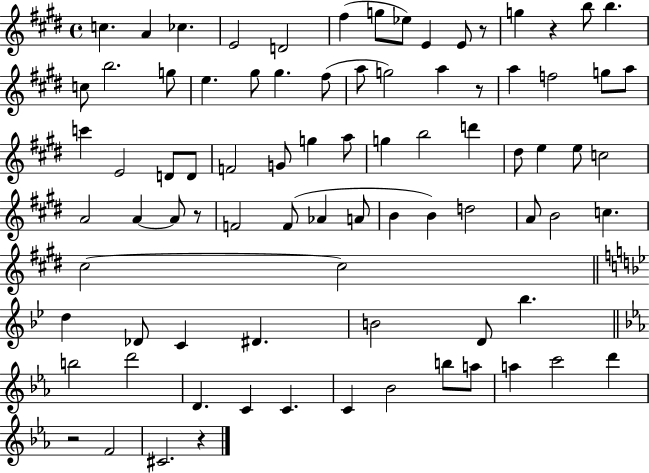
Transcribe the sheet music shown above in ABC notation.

X:1
T:
M:C
L:1/8
K:E
=c3 A2 _c3 | E4 =D4 | (f2 =g _e) =E2 =E z | =g2 z2 b b3 |
=c b6 =g | e3 g g3 (f | a =g4) a2 z | a2 =f4 =g a |
=c'2 E4 =D =D | =F4 =G =g2 a | =g2 b4 =d'2 | d e2 e =c4 |
A4 A2- A z | =F4 (=F _A2 =A | B2 B2) =d4 | A B4 =c3 |
c4- c4 ||
K:Bb
d2 _D C2 ^D3 | =B4 D _b3 ||
K:Cm
=b4 d'4 | D3 C2 C3 | C2 B4 =b =a | =a2 c'4 d'2 |
z4 F4 | ^C6 z2 |]